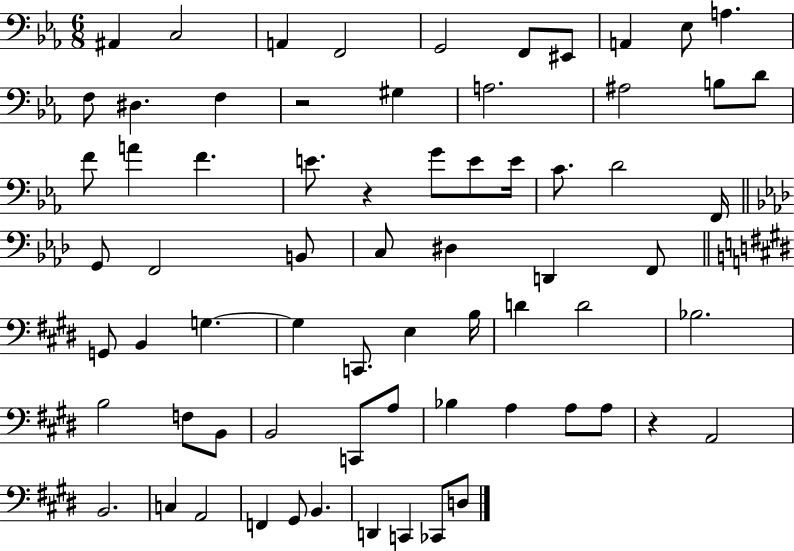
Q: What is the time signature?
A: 6/8